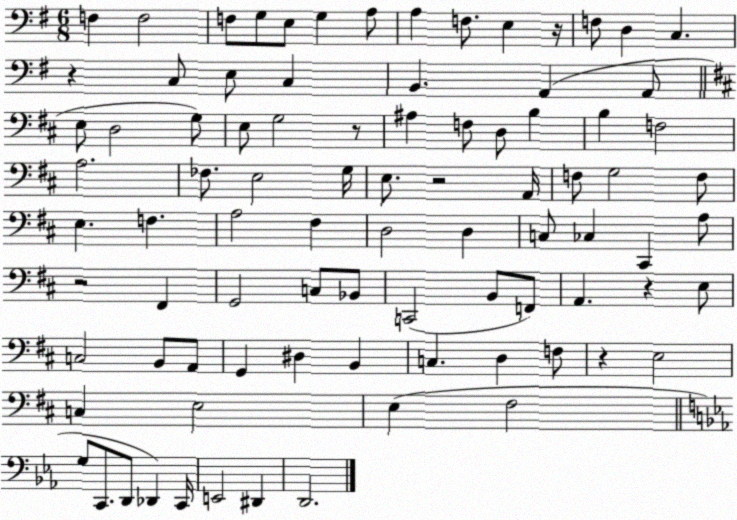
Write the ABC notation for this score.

X:1
T:
M:6/8
L:1/8
K:G clef=bass
=F,2 =F,4 | =F, G, E, G,2 A, | A,2 =F,3/2 E,2 z/2 | =F, D,2 C,3 |
z2 C, E, C,2 | B,,3 (A,,2 A,, ||
K:D clef=bass
E, D,4 G,) | E, G,4 z | ^A,2 =F, D, B,2 | B,2 =F,4 |
A,6 | _F,3/2 E,4 G,/2 | E,3/2 z4 A,,/2 | =F, G,4 =F, |
E,3 =F,3 | A,4 F,2 | D,4 D,2 | =C, _C,2 ^C,,2 A, |
z4 F,,2 | G,,4 =C, _B,, | (=C,,4 B,, =F,,) | A,,3 z2 E, |
=C,4 B,, A,, | G,,2 ^D,2 B,,2 | =C,3 D,2 =F, | z2 E,4 |
=C,2 E,4 | (E,2 F,4 ||
K:Cm clef=bass
G, C,,3/2 D,, _D,,2) C,,/2 | =E,,4 ^D,,2 | D,,6 |]